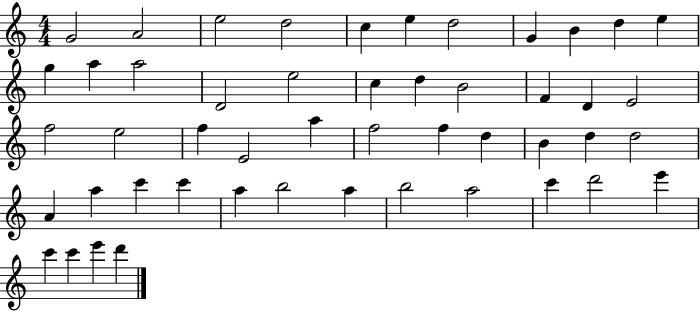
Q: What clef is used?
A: treble